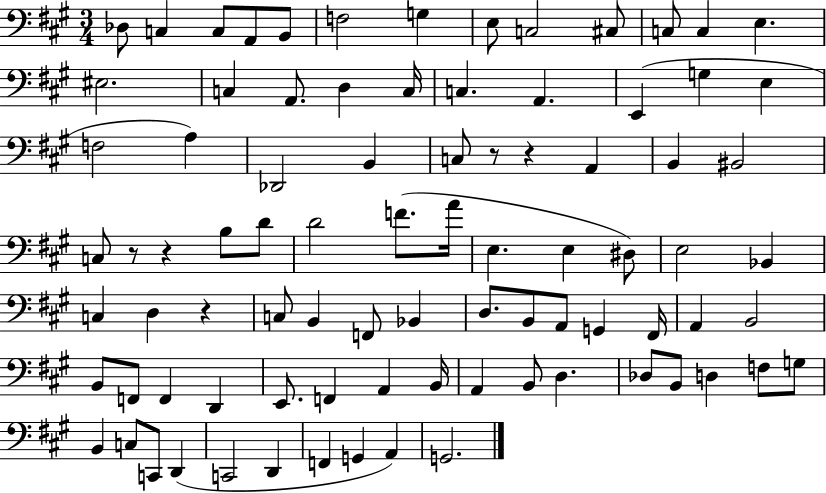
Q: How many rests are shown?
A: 5